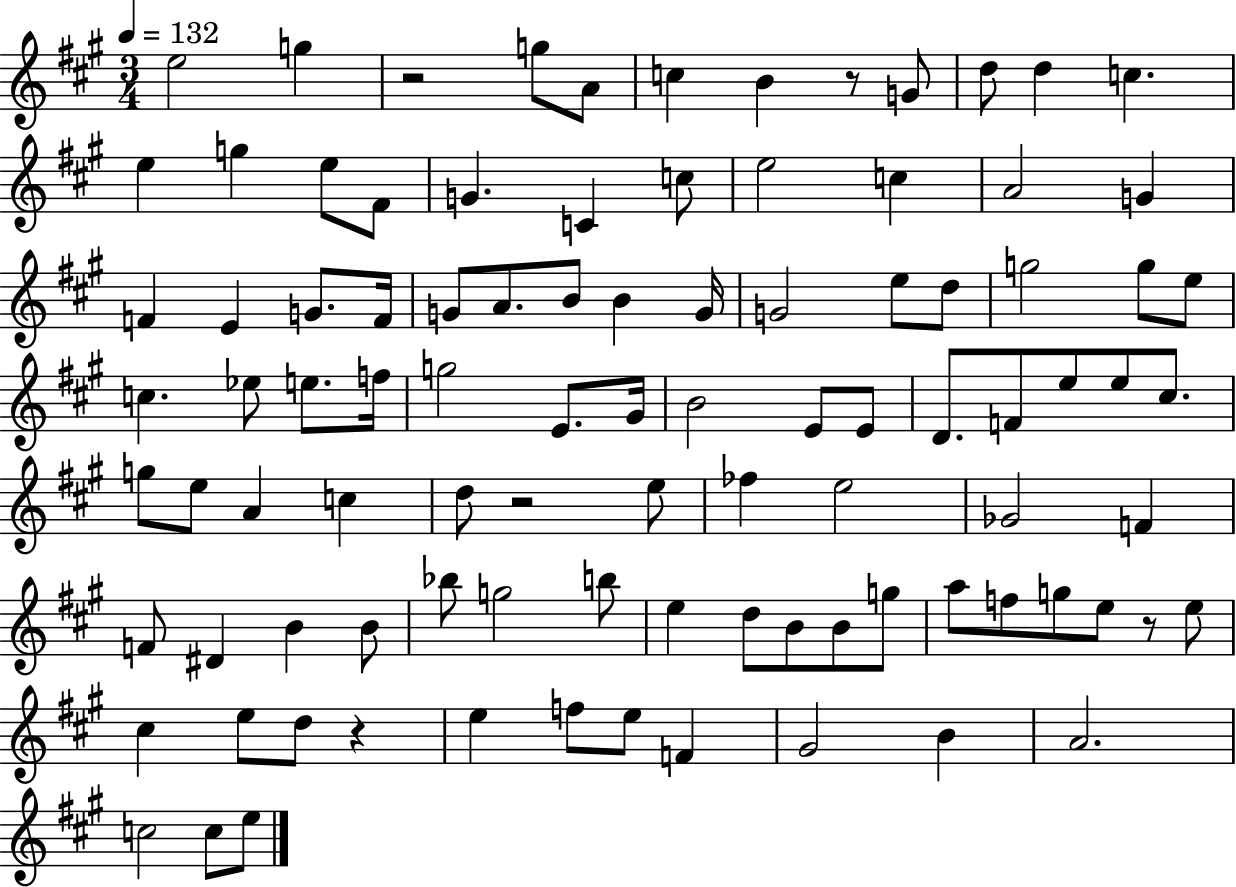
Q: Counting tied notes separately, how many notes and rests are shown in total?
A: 96